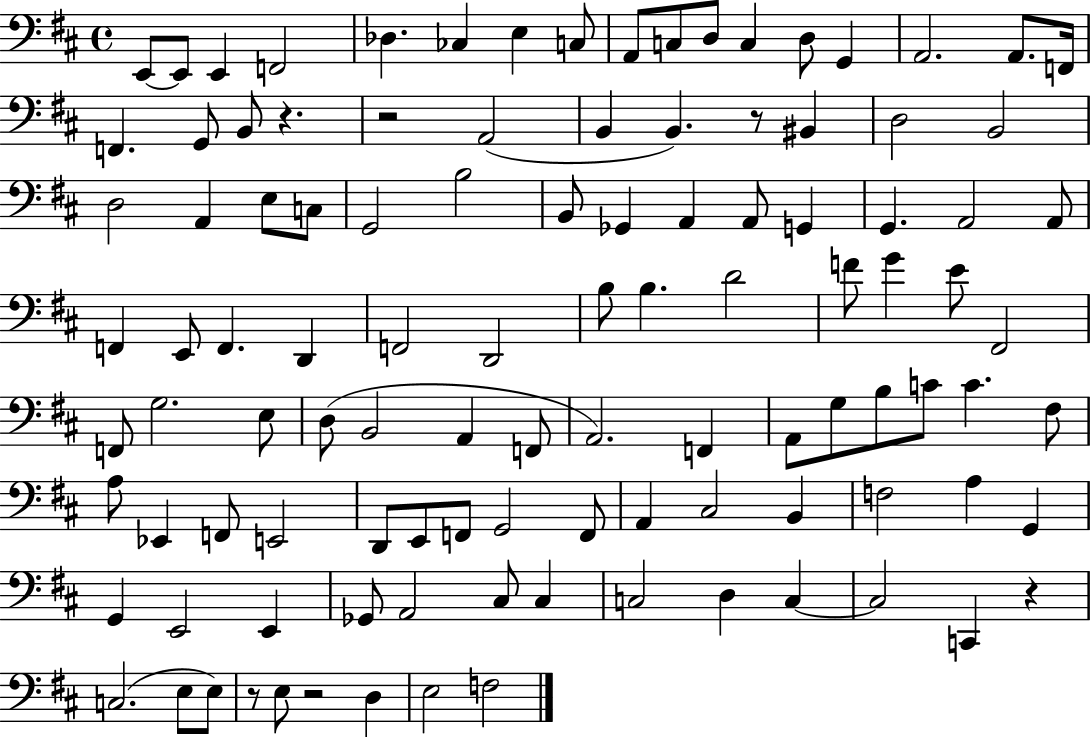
E2/e E2/e E2/q F2/h Db3/q. Cb3/q E3/q C3/e A2/e C3/e D3/e C3/q D3/e G2/q A2/h. A2/e. F2/s F2/q. G2/e B2/e R/q. R/h A2/h B2/q B2/q. R/e B#2/q D3/h B2/h D3/h A2/q E3/e C3/e G2/h B3/h B2/e Gb2/q A2/q A2/e G2/q G2/q. A2/h A2/e F2/q E2/e F2/q. D2/q F2/h D2/h B3/e B3/q. D4/h F4/e G4/q E4/e F#2/h F2/e G3/h. E3/e D3/e B2/h A2/q F2/e A2/h. F2/q A2/e G3/e B3/e C4/e C4/q. F#3/e A3/e Eb2/q F2/e E2/h D2/e E2/e F2/e G2/h F2/e A2/q C#3/h B2/q F3/h A3/q G2/q G2/q E2/h E2/q Gb2/e A2/h C#3/e C#3/q C3/h D3/q C3/q C3/h C2/q R/q C3/h. E3/e E3/e R/e E3/e R/h D3/q E3/h F3/h